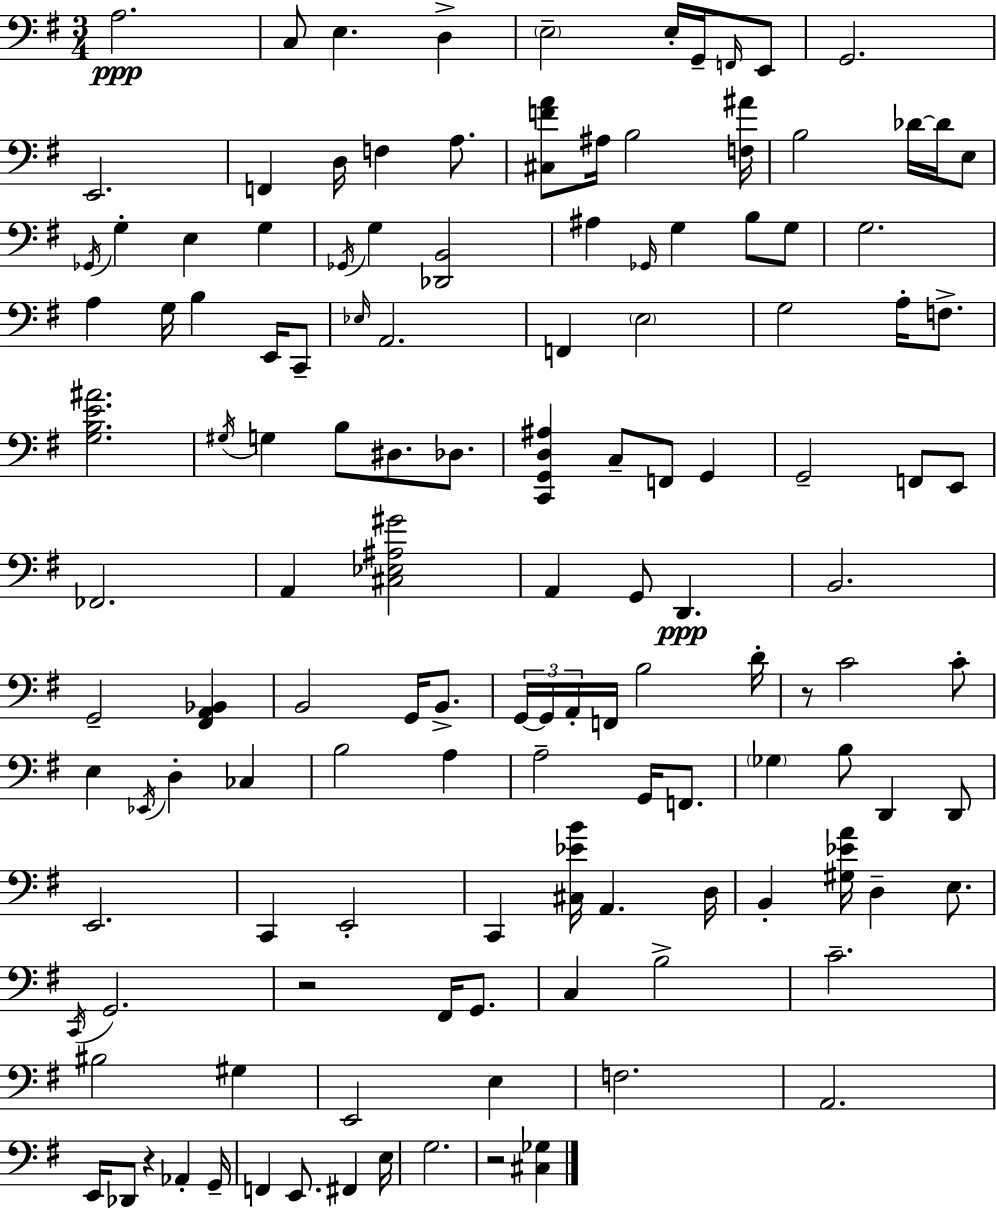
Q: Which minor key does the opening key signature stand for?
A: E minor